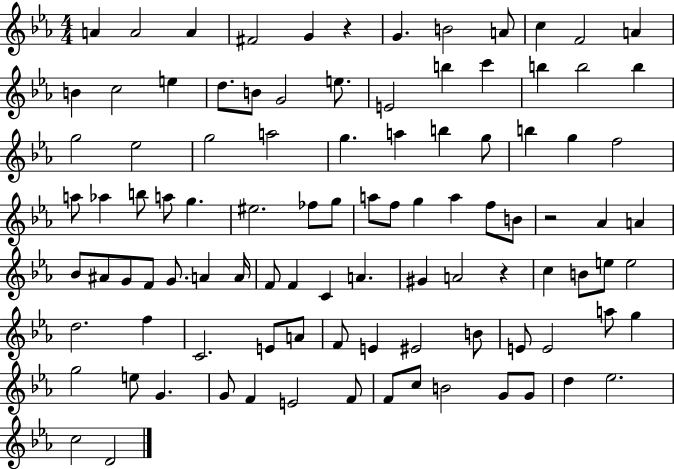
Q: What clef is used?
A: treble